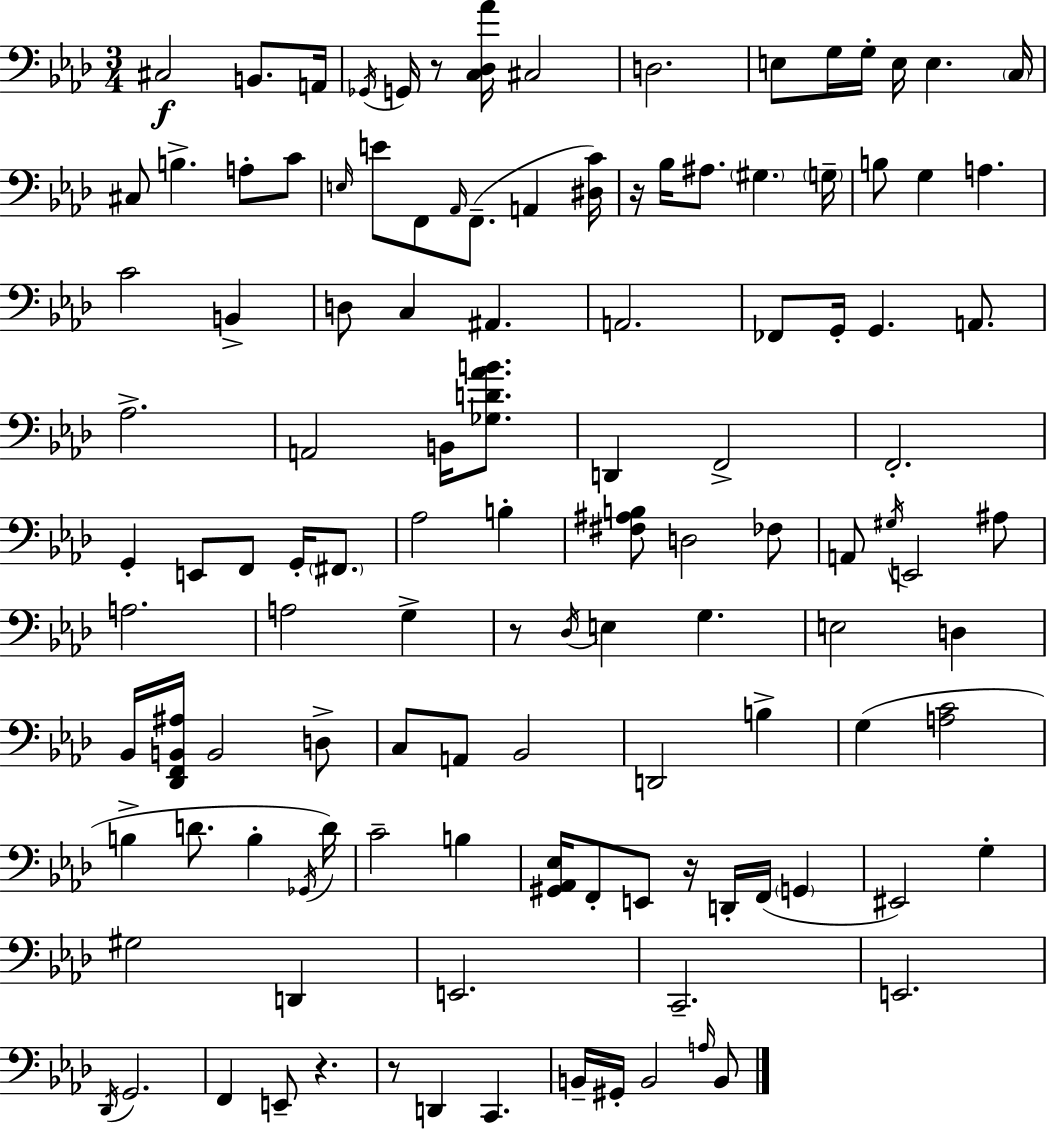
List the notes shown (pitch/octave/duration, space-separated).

C#3/h B2/e. A2/s {Gb2/s} G2/s R/e [C3,Db3,Ab4]/s C#3/h D3/h. E3/e G3/s G3/s E3/s E3/q. C3/s C#3/e B3/q. A3/e C4/e {E3/s} E4/e F2/e {Ab2/s} F2/e. A2/q [D#3,C4]/s R/s Bb3/s A#3/e. G#3/q. G3/s B3/e G3/q A3/q. C4/h B2/q D3/e C3/q A#2/q. A2/h. Fb2/e G2/s G2/q. A2/e. Ab3/h. A2/h B2/s [Gb3,D4,Ab4,B4]/e. D2/q F2/h F2/h. G2/q E2/e F2/e G2/s F#2/e. Ab3/h B3/q [F#3,A#3,B3]/e D3/h Fb3/e A2/e {G#3/s} E2/h A#3/e A3/h. A3/h G3/q R/e {Db3/s} E3/q G3/q. E3/h D3/q Bb2/s [Db2,F2,B2,A#3]/s B2/h D3/e C3/e A2/e Bb2/h D2/h B3/q G3/q [A3,C4]/h B3/q D4/e. B3/q {Gb2/s} D4/s C4/h B3/q [G#2,Ab2,Eb3]/s F2/e E2/e R/s D2/s F2/s G2/q E#2/h G3/q G#3/h D2/q E2/h. C2/h. E2/h. {Db2/s} G2/h. F2/q E2/e R/q. R/e D2/q C2/q. B2/s G#2/s B2/h {A3/s} B2/e